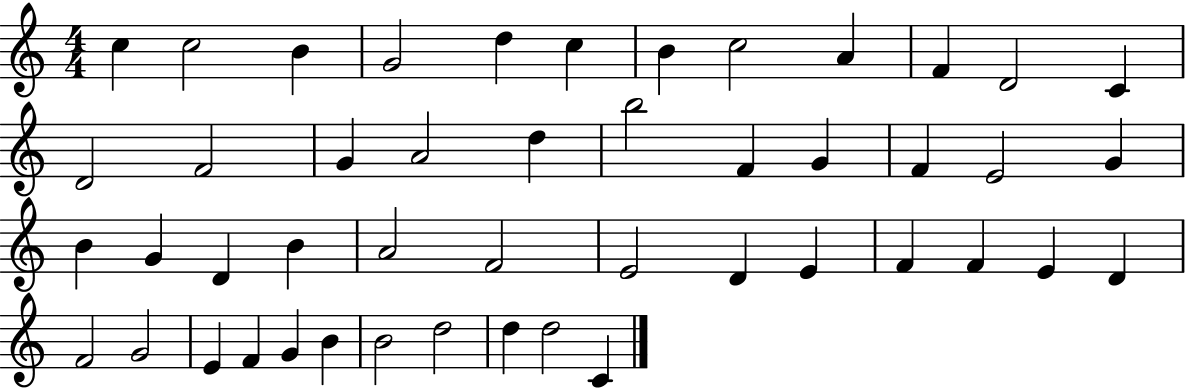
{
  \clef treble
  \numericTimeSignature
  \time 4/4
  \key c \major
  c''4 c''2 b'4 | g'2 d''4 c''4 | b'4 c''2 a'4 | f'4 d'2 c'4 | \break d'2 f'2 | g'4 a'2 d''4 | b''2 f'4 g'4 | f'4 e'2 g'4 | \break b'4 g'4 d'4 b'4 | a'2 f'2 | e'2 d'4 e'4 | f'4 f'4 e'4 d'4 | \break f'2 g'2 | e'4 f'4 g'4 b'4 | b'2 d''2 | d''4 d''2 c'4 | \break \bar "|."
}